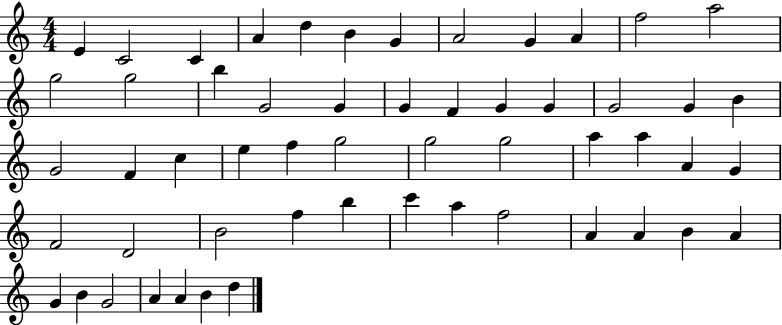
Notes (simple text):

E4/q C4/h C4/q A4/q D5/q B4/q G4/q A4/h G4/q A4/q F5/h A5/h G5/h G5/h B5/q G4/h G4/q G4/q F4/q G4/q G4/q G4/h G4/q B4/q G4/h F4/q C5/q E5/q F5/q G5/h G5/h G5/h A5/q A5/q A4/q G4/q F4/h D4/h B4/h F5/q B5/q C6/q A5/q F5/h A4/q A4/q B4/q A4/q G4/q B4/q G4/h A4/q A4/q B4/q D5/q